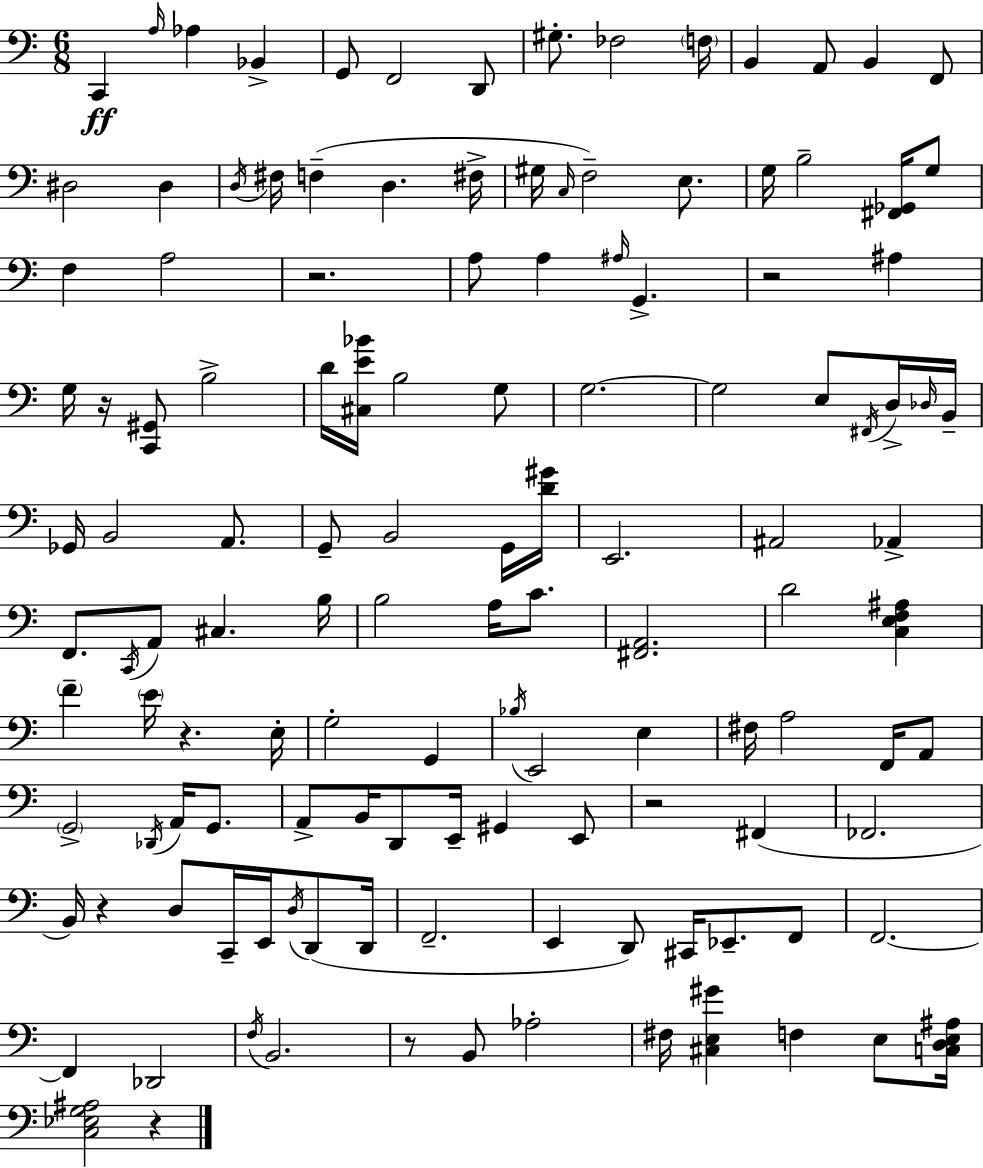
C2/q {A3/s} Ab3/q Bb2/q G2/e F2/h D2/e G#3/e. Fb3/h F3/s B2/q A2/e B2/q F2/e D#3/h D#3/q {D3/s} F#3/s F3/q D3/q. F#3/s G#3/s {C3/s} F3/h E3/e. G3/s B3/h [F#2,Gb2]/s G3/e F3/q A3/h R/h. A3/e A3/q {A#3/s} G2/q. R/h A#3/q G3/s R/s [C2,G#2]/e B3/h D4/s [C#3,E4,Bb4]/s B3/h G3/e G3/h. G3/h E3/e {F#2/s} D3/s {Db3/s} B2/s Gb2/s B2/h A2/e. G2/e B2/h G2/s [D4,G#4]/s E2/h. A#2/h Ab2/q F2/e. {C2/s} A2/e C#3/q. B3/s B3/h A3/s C4/e. [F#2,A2]/h. D4/h [C3,E3,F3,A#3]/q F4/q E4/s R/q. E3/s G3/h G2/q {Bb3/s} E2/h E3/q F#3/s A3/h F2/s A2/e G2/h {Db2/s} A2/s G2/e. A2/e B2/s D2/e E2/s G#2/q E2/e R/h F#2/q Fb2/h. B2/s R/q D3/e C2/s E2/s {D3/s} D2/e D2/s F2/h. E2/q D2/e C#2/s Eb2/e. F2/e F2/h. F2/q Db2/h {F3/s} B2/h. R/e B2/e Ab3/h F#3/s [C#3,E3,G#4]/q F3/q E3/e [C3,D3,E3,A#3]/s [C3,Eb3,G3,A#3]/h R/q